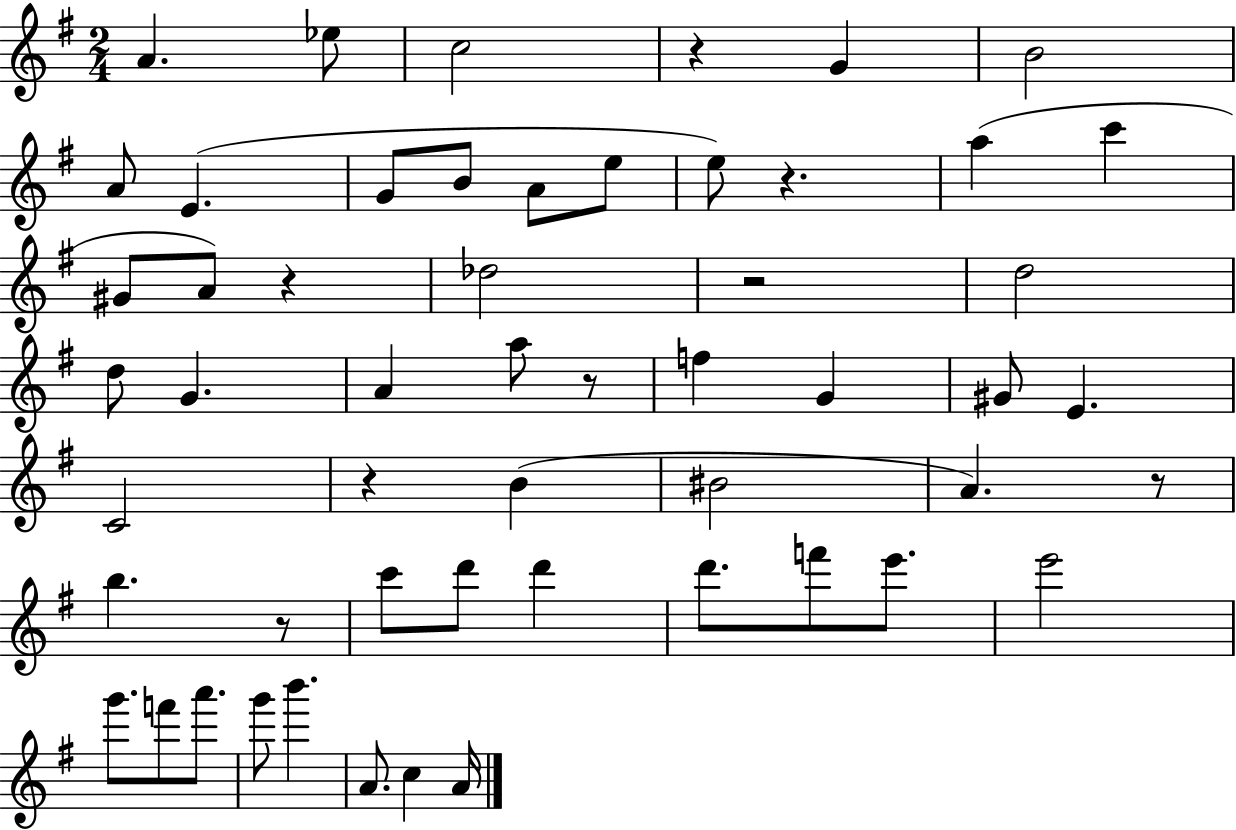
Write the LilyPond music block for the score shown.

{
  \clef treble
  \numericTimeSignature
  \time 2/4
  \key g \major
  a'4. ees''8 | c''2 | r4 g'4 | b'2 | \break a'8 e'4.( | g'8 b'8 a'8 e''8 | e''8) r4. | a''4( c'''4 | \break gis'8 a'8) r4 | des''2 | r2 | d''2 | \break d''8 g'4. | a'4 a''8 r8 | f''4 g'4 | gis'8 e'4. | \break c'2 | r4 b'4( | bis'2 | a'4.) r8 | \break b''4. r8 | c'''8 d'''8 d'''4 | d'''8. f'''8 e'''8. | e'''2 | \break g'''8. f'''8 a'''8. | g'''8 b'''4. | a'8. c''4 a'16 | \bar "|."
}